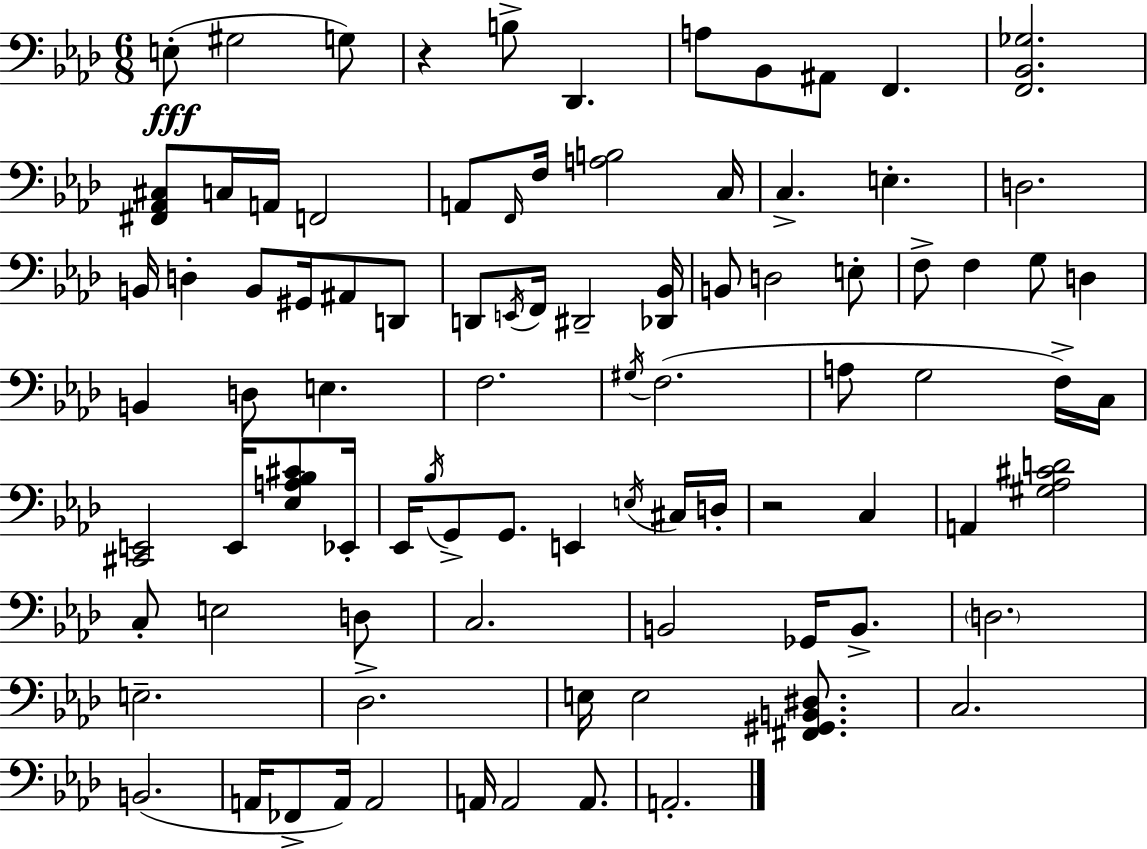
X:1
T:
M:6/8
L:1/8
K:Ab clef=bass
(!fff!.=E, ^G,4 =G,) | z2 !accent!=B, D,,3 | =A, B,, ^A,, F,,3 | [F,,B,,_G,]6 |
[^F,,A,,^C,] =C,/2 =A,,/2 =F,,4 | =A,, {F,,/2} F,/2 [=A,=B,]4 C,/2 | !accent!C,3 .=E,3 | =D,6 |
=B,,/2 .=D,2 =B,, ^G,,/2 ^A,, =D,, | =D,, {/=E,,/2} F,,/2 !tenuto!^D,,4 [_D,,B,,]/2 | =B,, =D,4 .=E, | !accent!F, F,2 G, =D,2 |
=B,,2 =D, =E,3 | F,6 | {/^G,/2} (F,6 | =A, G,4 !accent!F,/2) C,/2 |
[^C,,=E,,]4 =E,,/2 [_E,=A,B,^C] ._E,,/2 | E,,/2 {/B,/2} !accent!G,, G,,3/2 =E,,2 {/=E,/2} ^C,/2 .=D,/2 | z4 C,2 | =A,,2 [^G,_A,^C=D]4 |
.C, =E,4 =D, | C,6 | =B,,4 _G,,/2 !accent!=B,,3/2 | =D,6 |
!tenuto!=E,6 | !accent!D,6 | =E,/2 =E,4 [^F,,^G,,=B,,^D,]3/2 | C,6 |
(=B,,6 | =A,,/2 !accent!_F,, =A,,/2) =A,,4 | =A,,/2 =A,,4 =A,,3/2 | .=A,,6 |]